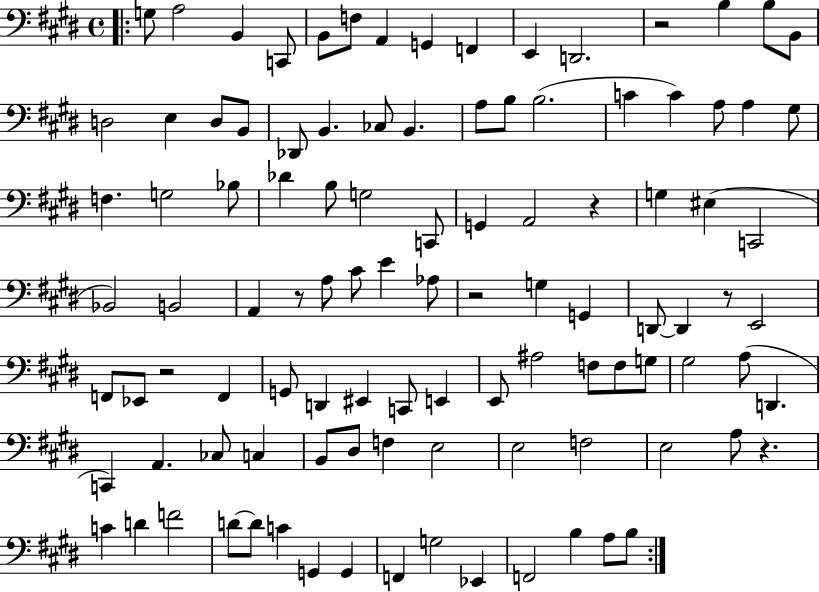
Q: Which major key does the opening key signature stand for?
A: E major